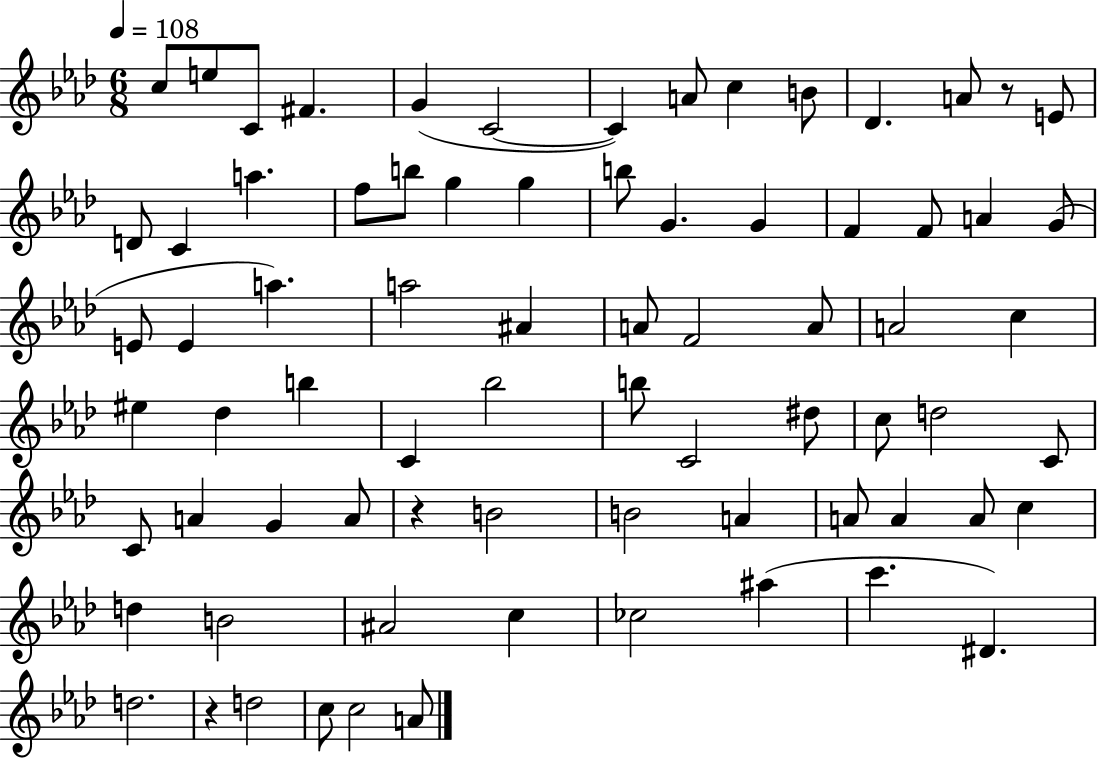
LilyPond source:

{
  \clef treble
  \numericTimeSignature
  \time 6/8
  \key aes \major
  \tempo 4 = 108
  c''8 e''8 c'8 fis'4. | g'4( c'2~ | c'4) a'8 c''4 b'8 | des'4. a'8 r8 e'8 | \break d'8 c'4 a''4. | f''8 b''8 g''4 g''4 | b''8 g'4. g'4 | f'4 f'8 a'4 g'8( | \break e'8 e'4 a''4.) | a''2 ais'4 | a'8 f'2 a'8 | a'2 c''4 | \break eis''4 des''4 b''4 | c'4 bes''2 | b''8 c'2 dis''8 | c''8 d''2 c'8 | \break c'8 a'4 g'4 a'8 | r4 b'2 | b'2 a'4 | a'8 a'4 a'8 c''4 | \break d''4 b'2 | ais'2 c''4 | ces''2 ais''4( | c'''4. dis'4.) | \break d''2. | r4 d''2 | c''8 c''2 a'8 | \bar "|."
}